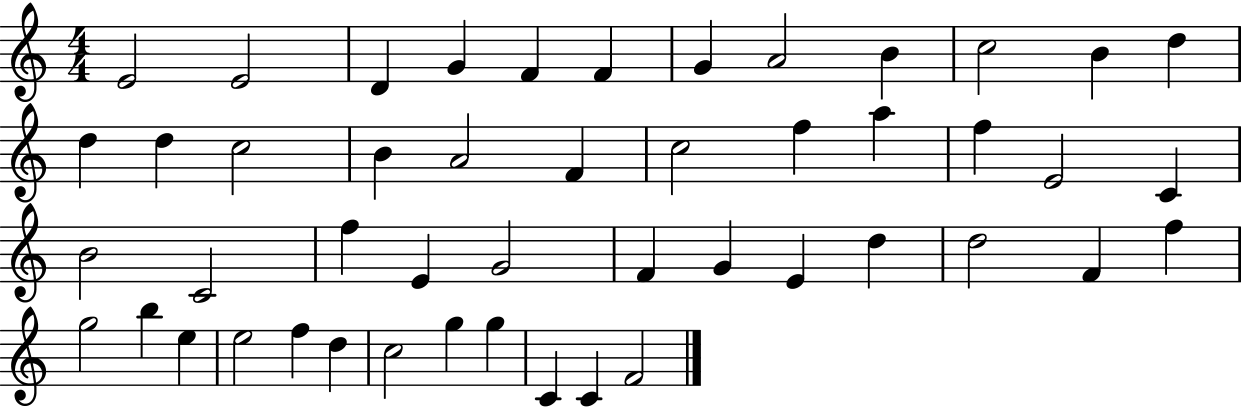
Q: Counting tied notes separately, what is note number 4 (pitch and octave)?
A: G4